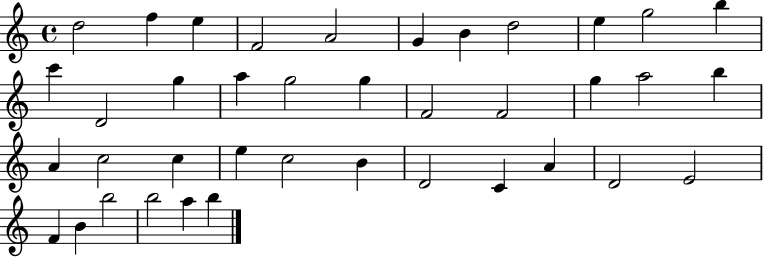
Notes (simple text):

D5/h F5/q E5/q F4/h A4/h G4/q B4/q D5/h E5/q G5/h B5/q C6/q D4/h G5/q A5/q G5/h G5/q F4/h F4/h G5/q A5/h B5/q A4/q C5/h C5/q E5/q C5/h B4/q D4/h C4/q A4/q D4/h E4/h F4/q B4/q B5/h B5/h A5/q B5/q